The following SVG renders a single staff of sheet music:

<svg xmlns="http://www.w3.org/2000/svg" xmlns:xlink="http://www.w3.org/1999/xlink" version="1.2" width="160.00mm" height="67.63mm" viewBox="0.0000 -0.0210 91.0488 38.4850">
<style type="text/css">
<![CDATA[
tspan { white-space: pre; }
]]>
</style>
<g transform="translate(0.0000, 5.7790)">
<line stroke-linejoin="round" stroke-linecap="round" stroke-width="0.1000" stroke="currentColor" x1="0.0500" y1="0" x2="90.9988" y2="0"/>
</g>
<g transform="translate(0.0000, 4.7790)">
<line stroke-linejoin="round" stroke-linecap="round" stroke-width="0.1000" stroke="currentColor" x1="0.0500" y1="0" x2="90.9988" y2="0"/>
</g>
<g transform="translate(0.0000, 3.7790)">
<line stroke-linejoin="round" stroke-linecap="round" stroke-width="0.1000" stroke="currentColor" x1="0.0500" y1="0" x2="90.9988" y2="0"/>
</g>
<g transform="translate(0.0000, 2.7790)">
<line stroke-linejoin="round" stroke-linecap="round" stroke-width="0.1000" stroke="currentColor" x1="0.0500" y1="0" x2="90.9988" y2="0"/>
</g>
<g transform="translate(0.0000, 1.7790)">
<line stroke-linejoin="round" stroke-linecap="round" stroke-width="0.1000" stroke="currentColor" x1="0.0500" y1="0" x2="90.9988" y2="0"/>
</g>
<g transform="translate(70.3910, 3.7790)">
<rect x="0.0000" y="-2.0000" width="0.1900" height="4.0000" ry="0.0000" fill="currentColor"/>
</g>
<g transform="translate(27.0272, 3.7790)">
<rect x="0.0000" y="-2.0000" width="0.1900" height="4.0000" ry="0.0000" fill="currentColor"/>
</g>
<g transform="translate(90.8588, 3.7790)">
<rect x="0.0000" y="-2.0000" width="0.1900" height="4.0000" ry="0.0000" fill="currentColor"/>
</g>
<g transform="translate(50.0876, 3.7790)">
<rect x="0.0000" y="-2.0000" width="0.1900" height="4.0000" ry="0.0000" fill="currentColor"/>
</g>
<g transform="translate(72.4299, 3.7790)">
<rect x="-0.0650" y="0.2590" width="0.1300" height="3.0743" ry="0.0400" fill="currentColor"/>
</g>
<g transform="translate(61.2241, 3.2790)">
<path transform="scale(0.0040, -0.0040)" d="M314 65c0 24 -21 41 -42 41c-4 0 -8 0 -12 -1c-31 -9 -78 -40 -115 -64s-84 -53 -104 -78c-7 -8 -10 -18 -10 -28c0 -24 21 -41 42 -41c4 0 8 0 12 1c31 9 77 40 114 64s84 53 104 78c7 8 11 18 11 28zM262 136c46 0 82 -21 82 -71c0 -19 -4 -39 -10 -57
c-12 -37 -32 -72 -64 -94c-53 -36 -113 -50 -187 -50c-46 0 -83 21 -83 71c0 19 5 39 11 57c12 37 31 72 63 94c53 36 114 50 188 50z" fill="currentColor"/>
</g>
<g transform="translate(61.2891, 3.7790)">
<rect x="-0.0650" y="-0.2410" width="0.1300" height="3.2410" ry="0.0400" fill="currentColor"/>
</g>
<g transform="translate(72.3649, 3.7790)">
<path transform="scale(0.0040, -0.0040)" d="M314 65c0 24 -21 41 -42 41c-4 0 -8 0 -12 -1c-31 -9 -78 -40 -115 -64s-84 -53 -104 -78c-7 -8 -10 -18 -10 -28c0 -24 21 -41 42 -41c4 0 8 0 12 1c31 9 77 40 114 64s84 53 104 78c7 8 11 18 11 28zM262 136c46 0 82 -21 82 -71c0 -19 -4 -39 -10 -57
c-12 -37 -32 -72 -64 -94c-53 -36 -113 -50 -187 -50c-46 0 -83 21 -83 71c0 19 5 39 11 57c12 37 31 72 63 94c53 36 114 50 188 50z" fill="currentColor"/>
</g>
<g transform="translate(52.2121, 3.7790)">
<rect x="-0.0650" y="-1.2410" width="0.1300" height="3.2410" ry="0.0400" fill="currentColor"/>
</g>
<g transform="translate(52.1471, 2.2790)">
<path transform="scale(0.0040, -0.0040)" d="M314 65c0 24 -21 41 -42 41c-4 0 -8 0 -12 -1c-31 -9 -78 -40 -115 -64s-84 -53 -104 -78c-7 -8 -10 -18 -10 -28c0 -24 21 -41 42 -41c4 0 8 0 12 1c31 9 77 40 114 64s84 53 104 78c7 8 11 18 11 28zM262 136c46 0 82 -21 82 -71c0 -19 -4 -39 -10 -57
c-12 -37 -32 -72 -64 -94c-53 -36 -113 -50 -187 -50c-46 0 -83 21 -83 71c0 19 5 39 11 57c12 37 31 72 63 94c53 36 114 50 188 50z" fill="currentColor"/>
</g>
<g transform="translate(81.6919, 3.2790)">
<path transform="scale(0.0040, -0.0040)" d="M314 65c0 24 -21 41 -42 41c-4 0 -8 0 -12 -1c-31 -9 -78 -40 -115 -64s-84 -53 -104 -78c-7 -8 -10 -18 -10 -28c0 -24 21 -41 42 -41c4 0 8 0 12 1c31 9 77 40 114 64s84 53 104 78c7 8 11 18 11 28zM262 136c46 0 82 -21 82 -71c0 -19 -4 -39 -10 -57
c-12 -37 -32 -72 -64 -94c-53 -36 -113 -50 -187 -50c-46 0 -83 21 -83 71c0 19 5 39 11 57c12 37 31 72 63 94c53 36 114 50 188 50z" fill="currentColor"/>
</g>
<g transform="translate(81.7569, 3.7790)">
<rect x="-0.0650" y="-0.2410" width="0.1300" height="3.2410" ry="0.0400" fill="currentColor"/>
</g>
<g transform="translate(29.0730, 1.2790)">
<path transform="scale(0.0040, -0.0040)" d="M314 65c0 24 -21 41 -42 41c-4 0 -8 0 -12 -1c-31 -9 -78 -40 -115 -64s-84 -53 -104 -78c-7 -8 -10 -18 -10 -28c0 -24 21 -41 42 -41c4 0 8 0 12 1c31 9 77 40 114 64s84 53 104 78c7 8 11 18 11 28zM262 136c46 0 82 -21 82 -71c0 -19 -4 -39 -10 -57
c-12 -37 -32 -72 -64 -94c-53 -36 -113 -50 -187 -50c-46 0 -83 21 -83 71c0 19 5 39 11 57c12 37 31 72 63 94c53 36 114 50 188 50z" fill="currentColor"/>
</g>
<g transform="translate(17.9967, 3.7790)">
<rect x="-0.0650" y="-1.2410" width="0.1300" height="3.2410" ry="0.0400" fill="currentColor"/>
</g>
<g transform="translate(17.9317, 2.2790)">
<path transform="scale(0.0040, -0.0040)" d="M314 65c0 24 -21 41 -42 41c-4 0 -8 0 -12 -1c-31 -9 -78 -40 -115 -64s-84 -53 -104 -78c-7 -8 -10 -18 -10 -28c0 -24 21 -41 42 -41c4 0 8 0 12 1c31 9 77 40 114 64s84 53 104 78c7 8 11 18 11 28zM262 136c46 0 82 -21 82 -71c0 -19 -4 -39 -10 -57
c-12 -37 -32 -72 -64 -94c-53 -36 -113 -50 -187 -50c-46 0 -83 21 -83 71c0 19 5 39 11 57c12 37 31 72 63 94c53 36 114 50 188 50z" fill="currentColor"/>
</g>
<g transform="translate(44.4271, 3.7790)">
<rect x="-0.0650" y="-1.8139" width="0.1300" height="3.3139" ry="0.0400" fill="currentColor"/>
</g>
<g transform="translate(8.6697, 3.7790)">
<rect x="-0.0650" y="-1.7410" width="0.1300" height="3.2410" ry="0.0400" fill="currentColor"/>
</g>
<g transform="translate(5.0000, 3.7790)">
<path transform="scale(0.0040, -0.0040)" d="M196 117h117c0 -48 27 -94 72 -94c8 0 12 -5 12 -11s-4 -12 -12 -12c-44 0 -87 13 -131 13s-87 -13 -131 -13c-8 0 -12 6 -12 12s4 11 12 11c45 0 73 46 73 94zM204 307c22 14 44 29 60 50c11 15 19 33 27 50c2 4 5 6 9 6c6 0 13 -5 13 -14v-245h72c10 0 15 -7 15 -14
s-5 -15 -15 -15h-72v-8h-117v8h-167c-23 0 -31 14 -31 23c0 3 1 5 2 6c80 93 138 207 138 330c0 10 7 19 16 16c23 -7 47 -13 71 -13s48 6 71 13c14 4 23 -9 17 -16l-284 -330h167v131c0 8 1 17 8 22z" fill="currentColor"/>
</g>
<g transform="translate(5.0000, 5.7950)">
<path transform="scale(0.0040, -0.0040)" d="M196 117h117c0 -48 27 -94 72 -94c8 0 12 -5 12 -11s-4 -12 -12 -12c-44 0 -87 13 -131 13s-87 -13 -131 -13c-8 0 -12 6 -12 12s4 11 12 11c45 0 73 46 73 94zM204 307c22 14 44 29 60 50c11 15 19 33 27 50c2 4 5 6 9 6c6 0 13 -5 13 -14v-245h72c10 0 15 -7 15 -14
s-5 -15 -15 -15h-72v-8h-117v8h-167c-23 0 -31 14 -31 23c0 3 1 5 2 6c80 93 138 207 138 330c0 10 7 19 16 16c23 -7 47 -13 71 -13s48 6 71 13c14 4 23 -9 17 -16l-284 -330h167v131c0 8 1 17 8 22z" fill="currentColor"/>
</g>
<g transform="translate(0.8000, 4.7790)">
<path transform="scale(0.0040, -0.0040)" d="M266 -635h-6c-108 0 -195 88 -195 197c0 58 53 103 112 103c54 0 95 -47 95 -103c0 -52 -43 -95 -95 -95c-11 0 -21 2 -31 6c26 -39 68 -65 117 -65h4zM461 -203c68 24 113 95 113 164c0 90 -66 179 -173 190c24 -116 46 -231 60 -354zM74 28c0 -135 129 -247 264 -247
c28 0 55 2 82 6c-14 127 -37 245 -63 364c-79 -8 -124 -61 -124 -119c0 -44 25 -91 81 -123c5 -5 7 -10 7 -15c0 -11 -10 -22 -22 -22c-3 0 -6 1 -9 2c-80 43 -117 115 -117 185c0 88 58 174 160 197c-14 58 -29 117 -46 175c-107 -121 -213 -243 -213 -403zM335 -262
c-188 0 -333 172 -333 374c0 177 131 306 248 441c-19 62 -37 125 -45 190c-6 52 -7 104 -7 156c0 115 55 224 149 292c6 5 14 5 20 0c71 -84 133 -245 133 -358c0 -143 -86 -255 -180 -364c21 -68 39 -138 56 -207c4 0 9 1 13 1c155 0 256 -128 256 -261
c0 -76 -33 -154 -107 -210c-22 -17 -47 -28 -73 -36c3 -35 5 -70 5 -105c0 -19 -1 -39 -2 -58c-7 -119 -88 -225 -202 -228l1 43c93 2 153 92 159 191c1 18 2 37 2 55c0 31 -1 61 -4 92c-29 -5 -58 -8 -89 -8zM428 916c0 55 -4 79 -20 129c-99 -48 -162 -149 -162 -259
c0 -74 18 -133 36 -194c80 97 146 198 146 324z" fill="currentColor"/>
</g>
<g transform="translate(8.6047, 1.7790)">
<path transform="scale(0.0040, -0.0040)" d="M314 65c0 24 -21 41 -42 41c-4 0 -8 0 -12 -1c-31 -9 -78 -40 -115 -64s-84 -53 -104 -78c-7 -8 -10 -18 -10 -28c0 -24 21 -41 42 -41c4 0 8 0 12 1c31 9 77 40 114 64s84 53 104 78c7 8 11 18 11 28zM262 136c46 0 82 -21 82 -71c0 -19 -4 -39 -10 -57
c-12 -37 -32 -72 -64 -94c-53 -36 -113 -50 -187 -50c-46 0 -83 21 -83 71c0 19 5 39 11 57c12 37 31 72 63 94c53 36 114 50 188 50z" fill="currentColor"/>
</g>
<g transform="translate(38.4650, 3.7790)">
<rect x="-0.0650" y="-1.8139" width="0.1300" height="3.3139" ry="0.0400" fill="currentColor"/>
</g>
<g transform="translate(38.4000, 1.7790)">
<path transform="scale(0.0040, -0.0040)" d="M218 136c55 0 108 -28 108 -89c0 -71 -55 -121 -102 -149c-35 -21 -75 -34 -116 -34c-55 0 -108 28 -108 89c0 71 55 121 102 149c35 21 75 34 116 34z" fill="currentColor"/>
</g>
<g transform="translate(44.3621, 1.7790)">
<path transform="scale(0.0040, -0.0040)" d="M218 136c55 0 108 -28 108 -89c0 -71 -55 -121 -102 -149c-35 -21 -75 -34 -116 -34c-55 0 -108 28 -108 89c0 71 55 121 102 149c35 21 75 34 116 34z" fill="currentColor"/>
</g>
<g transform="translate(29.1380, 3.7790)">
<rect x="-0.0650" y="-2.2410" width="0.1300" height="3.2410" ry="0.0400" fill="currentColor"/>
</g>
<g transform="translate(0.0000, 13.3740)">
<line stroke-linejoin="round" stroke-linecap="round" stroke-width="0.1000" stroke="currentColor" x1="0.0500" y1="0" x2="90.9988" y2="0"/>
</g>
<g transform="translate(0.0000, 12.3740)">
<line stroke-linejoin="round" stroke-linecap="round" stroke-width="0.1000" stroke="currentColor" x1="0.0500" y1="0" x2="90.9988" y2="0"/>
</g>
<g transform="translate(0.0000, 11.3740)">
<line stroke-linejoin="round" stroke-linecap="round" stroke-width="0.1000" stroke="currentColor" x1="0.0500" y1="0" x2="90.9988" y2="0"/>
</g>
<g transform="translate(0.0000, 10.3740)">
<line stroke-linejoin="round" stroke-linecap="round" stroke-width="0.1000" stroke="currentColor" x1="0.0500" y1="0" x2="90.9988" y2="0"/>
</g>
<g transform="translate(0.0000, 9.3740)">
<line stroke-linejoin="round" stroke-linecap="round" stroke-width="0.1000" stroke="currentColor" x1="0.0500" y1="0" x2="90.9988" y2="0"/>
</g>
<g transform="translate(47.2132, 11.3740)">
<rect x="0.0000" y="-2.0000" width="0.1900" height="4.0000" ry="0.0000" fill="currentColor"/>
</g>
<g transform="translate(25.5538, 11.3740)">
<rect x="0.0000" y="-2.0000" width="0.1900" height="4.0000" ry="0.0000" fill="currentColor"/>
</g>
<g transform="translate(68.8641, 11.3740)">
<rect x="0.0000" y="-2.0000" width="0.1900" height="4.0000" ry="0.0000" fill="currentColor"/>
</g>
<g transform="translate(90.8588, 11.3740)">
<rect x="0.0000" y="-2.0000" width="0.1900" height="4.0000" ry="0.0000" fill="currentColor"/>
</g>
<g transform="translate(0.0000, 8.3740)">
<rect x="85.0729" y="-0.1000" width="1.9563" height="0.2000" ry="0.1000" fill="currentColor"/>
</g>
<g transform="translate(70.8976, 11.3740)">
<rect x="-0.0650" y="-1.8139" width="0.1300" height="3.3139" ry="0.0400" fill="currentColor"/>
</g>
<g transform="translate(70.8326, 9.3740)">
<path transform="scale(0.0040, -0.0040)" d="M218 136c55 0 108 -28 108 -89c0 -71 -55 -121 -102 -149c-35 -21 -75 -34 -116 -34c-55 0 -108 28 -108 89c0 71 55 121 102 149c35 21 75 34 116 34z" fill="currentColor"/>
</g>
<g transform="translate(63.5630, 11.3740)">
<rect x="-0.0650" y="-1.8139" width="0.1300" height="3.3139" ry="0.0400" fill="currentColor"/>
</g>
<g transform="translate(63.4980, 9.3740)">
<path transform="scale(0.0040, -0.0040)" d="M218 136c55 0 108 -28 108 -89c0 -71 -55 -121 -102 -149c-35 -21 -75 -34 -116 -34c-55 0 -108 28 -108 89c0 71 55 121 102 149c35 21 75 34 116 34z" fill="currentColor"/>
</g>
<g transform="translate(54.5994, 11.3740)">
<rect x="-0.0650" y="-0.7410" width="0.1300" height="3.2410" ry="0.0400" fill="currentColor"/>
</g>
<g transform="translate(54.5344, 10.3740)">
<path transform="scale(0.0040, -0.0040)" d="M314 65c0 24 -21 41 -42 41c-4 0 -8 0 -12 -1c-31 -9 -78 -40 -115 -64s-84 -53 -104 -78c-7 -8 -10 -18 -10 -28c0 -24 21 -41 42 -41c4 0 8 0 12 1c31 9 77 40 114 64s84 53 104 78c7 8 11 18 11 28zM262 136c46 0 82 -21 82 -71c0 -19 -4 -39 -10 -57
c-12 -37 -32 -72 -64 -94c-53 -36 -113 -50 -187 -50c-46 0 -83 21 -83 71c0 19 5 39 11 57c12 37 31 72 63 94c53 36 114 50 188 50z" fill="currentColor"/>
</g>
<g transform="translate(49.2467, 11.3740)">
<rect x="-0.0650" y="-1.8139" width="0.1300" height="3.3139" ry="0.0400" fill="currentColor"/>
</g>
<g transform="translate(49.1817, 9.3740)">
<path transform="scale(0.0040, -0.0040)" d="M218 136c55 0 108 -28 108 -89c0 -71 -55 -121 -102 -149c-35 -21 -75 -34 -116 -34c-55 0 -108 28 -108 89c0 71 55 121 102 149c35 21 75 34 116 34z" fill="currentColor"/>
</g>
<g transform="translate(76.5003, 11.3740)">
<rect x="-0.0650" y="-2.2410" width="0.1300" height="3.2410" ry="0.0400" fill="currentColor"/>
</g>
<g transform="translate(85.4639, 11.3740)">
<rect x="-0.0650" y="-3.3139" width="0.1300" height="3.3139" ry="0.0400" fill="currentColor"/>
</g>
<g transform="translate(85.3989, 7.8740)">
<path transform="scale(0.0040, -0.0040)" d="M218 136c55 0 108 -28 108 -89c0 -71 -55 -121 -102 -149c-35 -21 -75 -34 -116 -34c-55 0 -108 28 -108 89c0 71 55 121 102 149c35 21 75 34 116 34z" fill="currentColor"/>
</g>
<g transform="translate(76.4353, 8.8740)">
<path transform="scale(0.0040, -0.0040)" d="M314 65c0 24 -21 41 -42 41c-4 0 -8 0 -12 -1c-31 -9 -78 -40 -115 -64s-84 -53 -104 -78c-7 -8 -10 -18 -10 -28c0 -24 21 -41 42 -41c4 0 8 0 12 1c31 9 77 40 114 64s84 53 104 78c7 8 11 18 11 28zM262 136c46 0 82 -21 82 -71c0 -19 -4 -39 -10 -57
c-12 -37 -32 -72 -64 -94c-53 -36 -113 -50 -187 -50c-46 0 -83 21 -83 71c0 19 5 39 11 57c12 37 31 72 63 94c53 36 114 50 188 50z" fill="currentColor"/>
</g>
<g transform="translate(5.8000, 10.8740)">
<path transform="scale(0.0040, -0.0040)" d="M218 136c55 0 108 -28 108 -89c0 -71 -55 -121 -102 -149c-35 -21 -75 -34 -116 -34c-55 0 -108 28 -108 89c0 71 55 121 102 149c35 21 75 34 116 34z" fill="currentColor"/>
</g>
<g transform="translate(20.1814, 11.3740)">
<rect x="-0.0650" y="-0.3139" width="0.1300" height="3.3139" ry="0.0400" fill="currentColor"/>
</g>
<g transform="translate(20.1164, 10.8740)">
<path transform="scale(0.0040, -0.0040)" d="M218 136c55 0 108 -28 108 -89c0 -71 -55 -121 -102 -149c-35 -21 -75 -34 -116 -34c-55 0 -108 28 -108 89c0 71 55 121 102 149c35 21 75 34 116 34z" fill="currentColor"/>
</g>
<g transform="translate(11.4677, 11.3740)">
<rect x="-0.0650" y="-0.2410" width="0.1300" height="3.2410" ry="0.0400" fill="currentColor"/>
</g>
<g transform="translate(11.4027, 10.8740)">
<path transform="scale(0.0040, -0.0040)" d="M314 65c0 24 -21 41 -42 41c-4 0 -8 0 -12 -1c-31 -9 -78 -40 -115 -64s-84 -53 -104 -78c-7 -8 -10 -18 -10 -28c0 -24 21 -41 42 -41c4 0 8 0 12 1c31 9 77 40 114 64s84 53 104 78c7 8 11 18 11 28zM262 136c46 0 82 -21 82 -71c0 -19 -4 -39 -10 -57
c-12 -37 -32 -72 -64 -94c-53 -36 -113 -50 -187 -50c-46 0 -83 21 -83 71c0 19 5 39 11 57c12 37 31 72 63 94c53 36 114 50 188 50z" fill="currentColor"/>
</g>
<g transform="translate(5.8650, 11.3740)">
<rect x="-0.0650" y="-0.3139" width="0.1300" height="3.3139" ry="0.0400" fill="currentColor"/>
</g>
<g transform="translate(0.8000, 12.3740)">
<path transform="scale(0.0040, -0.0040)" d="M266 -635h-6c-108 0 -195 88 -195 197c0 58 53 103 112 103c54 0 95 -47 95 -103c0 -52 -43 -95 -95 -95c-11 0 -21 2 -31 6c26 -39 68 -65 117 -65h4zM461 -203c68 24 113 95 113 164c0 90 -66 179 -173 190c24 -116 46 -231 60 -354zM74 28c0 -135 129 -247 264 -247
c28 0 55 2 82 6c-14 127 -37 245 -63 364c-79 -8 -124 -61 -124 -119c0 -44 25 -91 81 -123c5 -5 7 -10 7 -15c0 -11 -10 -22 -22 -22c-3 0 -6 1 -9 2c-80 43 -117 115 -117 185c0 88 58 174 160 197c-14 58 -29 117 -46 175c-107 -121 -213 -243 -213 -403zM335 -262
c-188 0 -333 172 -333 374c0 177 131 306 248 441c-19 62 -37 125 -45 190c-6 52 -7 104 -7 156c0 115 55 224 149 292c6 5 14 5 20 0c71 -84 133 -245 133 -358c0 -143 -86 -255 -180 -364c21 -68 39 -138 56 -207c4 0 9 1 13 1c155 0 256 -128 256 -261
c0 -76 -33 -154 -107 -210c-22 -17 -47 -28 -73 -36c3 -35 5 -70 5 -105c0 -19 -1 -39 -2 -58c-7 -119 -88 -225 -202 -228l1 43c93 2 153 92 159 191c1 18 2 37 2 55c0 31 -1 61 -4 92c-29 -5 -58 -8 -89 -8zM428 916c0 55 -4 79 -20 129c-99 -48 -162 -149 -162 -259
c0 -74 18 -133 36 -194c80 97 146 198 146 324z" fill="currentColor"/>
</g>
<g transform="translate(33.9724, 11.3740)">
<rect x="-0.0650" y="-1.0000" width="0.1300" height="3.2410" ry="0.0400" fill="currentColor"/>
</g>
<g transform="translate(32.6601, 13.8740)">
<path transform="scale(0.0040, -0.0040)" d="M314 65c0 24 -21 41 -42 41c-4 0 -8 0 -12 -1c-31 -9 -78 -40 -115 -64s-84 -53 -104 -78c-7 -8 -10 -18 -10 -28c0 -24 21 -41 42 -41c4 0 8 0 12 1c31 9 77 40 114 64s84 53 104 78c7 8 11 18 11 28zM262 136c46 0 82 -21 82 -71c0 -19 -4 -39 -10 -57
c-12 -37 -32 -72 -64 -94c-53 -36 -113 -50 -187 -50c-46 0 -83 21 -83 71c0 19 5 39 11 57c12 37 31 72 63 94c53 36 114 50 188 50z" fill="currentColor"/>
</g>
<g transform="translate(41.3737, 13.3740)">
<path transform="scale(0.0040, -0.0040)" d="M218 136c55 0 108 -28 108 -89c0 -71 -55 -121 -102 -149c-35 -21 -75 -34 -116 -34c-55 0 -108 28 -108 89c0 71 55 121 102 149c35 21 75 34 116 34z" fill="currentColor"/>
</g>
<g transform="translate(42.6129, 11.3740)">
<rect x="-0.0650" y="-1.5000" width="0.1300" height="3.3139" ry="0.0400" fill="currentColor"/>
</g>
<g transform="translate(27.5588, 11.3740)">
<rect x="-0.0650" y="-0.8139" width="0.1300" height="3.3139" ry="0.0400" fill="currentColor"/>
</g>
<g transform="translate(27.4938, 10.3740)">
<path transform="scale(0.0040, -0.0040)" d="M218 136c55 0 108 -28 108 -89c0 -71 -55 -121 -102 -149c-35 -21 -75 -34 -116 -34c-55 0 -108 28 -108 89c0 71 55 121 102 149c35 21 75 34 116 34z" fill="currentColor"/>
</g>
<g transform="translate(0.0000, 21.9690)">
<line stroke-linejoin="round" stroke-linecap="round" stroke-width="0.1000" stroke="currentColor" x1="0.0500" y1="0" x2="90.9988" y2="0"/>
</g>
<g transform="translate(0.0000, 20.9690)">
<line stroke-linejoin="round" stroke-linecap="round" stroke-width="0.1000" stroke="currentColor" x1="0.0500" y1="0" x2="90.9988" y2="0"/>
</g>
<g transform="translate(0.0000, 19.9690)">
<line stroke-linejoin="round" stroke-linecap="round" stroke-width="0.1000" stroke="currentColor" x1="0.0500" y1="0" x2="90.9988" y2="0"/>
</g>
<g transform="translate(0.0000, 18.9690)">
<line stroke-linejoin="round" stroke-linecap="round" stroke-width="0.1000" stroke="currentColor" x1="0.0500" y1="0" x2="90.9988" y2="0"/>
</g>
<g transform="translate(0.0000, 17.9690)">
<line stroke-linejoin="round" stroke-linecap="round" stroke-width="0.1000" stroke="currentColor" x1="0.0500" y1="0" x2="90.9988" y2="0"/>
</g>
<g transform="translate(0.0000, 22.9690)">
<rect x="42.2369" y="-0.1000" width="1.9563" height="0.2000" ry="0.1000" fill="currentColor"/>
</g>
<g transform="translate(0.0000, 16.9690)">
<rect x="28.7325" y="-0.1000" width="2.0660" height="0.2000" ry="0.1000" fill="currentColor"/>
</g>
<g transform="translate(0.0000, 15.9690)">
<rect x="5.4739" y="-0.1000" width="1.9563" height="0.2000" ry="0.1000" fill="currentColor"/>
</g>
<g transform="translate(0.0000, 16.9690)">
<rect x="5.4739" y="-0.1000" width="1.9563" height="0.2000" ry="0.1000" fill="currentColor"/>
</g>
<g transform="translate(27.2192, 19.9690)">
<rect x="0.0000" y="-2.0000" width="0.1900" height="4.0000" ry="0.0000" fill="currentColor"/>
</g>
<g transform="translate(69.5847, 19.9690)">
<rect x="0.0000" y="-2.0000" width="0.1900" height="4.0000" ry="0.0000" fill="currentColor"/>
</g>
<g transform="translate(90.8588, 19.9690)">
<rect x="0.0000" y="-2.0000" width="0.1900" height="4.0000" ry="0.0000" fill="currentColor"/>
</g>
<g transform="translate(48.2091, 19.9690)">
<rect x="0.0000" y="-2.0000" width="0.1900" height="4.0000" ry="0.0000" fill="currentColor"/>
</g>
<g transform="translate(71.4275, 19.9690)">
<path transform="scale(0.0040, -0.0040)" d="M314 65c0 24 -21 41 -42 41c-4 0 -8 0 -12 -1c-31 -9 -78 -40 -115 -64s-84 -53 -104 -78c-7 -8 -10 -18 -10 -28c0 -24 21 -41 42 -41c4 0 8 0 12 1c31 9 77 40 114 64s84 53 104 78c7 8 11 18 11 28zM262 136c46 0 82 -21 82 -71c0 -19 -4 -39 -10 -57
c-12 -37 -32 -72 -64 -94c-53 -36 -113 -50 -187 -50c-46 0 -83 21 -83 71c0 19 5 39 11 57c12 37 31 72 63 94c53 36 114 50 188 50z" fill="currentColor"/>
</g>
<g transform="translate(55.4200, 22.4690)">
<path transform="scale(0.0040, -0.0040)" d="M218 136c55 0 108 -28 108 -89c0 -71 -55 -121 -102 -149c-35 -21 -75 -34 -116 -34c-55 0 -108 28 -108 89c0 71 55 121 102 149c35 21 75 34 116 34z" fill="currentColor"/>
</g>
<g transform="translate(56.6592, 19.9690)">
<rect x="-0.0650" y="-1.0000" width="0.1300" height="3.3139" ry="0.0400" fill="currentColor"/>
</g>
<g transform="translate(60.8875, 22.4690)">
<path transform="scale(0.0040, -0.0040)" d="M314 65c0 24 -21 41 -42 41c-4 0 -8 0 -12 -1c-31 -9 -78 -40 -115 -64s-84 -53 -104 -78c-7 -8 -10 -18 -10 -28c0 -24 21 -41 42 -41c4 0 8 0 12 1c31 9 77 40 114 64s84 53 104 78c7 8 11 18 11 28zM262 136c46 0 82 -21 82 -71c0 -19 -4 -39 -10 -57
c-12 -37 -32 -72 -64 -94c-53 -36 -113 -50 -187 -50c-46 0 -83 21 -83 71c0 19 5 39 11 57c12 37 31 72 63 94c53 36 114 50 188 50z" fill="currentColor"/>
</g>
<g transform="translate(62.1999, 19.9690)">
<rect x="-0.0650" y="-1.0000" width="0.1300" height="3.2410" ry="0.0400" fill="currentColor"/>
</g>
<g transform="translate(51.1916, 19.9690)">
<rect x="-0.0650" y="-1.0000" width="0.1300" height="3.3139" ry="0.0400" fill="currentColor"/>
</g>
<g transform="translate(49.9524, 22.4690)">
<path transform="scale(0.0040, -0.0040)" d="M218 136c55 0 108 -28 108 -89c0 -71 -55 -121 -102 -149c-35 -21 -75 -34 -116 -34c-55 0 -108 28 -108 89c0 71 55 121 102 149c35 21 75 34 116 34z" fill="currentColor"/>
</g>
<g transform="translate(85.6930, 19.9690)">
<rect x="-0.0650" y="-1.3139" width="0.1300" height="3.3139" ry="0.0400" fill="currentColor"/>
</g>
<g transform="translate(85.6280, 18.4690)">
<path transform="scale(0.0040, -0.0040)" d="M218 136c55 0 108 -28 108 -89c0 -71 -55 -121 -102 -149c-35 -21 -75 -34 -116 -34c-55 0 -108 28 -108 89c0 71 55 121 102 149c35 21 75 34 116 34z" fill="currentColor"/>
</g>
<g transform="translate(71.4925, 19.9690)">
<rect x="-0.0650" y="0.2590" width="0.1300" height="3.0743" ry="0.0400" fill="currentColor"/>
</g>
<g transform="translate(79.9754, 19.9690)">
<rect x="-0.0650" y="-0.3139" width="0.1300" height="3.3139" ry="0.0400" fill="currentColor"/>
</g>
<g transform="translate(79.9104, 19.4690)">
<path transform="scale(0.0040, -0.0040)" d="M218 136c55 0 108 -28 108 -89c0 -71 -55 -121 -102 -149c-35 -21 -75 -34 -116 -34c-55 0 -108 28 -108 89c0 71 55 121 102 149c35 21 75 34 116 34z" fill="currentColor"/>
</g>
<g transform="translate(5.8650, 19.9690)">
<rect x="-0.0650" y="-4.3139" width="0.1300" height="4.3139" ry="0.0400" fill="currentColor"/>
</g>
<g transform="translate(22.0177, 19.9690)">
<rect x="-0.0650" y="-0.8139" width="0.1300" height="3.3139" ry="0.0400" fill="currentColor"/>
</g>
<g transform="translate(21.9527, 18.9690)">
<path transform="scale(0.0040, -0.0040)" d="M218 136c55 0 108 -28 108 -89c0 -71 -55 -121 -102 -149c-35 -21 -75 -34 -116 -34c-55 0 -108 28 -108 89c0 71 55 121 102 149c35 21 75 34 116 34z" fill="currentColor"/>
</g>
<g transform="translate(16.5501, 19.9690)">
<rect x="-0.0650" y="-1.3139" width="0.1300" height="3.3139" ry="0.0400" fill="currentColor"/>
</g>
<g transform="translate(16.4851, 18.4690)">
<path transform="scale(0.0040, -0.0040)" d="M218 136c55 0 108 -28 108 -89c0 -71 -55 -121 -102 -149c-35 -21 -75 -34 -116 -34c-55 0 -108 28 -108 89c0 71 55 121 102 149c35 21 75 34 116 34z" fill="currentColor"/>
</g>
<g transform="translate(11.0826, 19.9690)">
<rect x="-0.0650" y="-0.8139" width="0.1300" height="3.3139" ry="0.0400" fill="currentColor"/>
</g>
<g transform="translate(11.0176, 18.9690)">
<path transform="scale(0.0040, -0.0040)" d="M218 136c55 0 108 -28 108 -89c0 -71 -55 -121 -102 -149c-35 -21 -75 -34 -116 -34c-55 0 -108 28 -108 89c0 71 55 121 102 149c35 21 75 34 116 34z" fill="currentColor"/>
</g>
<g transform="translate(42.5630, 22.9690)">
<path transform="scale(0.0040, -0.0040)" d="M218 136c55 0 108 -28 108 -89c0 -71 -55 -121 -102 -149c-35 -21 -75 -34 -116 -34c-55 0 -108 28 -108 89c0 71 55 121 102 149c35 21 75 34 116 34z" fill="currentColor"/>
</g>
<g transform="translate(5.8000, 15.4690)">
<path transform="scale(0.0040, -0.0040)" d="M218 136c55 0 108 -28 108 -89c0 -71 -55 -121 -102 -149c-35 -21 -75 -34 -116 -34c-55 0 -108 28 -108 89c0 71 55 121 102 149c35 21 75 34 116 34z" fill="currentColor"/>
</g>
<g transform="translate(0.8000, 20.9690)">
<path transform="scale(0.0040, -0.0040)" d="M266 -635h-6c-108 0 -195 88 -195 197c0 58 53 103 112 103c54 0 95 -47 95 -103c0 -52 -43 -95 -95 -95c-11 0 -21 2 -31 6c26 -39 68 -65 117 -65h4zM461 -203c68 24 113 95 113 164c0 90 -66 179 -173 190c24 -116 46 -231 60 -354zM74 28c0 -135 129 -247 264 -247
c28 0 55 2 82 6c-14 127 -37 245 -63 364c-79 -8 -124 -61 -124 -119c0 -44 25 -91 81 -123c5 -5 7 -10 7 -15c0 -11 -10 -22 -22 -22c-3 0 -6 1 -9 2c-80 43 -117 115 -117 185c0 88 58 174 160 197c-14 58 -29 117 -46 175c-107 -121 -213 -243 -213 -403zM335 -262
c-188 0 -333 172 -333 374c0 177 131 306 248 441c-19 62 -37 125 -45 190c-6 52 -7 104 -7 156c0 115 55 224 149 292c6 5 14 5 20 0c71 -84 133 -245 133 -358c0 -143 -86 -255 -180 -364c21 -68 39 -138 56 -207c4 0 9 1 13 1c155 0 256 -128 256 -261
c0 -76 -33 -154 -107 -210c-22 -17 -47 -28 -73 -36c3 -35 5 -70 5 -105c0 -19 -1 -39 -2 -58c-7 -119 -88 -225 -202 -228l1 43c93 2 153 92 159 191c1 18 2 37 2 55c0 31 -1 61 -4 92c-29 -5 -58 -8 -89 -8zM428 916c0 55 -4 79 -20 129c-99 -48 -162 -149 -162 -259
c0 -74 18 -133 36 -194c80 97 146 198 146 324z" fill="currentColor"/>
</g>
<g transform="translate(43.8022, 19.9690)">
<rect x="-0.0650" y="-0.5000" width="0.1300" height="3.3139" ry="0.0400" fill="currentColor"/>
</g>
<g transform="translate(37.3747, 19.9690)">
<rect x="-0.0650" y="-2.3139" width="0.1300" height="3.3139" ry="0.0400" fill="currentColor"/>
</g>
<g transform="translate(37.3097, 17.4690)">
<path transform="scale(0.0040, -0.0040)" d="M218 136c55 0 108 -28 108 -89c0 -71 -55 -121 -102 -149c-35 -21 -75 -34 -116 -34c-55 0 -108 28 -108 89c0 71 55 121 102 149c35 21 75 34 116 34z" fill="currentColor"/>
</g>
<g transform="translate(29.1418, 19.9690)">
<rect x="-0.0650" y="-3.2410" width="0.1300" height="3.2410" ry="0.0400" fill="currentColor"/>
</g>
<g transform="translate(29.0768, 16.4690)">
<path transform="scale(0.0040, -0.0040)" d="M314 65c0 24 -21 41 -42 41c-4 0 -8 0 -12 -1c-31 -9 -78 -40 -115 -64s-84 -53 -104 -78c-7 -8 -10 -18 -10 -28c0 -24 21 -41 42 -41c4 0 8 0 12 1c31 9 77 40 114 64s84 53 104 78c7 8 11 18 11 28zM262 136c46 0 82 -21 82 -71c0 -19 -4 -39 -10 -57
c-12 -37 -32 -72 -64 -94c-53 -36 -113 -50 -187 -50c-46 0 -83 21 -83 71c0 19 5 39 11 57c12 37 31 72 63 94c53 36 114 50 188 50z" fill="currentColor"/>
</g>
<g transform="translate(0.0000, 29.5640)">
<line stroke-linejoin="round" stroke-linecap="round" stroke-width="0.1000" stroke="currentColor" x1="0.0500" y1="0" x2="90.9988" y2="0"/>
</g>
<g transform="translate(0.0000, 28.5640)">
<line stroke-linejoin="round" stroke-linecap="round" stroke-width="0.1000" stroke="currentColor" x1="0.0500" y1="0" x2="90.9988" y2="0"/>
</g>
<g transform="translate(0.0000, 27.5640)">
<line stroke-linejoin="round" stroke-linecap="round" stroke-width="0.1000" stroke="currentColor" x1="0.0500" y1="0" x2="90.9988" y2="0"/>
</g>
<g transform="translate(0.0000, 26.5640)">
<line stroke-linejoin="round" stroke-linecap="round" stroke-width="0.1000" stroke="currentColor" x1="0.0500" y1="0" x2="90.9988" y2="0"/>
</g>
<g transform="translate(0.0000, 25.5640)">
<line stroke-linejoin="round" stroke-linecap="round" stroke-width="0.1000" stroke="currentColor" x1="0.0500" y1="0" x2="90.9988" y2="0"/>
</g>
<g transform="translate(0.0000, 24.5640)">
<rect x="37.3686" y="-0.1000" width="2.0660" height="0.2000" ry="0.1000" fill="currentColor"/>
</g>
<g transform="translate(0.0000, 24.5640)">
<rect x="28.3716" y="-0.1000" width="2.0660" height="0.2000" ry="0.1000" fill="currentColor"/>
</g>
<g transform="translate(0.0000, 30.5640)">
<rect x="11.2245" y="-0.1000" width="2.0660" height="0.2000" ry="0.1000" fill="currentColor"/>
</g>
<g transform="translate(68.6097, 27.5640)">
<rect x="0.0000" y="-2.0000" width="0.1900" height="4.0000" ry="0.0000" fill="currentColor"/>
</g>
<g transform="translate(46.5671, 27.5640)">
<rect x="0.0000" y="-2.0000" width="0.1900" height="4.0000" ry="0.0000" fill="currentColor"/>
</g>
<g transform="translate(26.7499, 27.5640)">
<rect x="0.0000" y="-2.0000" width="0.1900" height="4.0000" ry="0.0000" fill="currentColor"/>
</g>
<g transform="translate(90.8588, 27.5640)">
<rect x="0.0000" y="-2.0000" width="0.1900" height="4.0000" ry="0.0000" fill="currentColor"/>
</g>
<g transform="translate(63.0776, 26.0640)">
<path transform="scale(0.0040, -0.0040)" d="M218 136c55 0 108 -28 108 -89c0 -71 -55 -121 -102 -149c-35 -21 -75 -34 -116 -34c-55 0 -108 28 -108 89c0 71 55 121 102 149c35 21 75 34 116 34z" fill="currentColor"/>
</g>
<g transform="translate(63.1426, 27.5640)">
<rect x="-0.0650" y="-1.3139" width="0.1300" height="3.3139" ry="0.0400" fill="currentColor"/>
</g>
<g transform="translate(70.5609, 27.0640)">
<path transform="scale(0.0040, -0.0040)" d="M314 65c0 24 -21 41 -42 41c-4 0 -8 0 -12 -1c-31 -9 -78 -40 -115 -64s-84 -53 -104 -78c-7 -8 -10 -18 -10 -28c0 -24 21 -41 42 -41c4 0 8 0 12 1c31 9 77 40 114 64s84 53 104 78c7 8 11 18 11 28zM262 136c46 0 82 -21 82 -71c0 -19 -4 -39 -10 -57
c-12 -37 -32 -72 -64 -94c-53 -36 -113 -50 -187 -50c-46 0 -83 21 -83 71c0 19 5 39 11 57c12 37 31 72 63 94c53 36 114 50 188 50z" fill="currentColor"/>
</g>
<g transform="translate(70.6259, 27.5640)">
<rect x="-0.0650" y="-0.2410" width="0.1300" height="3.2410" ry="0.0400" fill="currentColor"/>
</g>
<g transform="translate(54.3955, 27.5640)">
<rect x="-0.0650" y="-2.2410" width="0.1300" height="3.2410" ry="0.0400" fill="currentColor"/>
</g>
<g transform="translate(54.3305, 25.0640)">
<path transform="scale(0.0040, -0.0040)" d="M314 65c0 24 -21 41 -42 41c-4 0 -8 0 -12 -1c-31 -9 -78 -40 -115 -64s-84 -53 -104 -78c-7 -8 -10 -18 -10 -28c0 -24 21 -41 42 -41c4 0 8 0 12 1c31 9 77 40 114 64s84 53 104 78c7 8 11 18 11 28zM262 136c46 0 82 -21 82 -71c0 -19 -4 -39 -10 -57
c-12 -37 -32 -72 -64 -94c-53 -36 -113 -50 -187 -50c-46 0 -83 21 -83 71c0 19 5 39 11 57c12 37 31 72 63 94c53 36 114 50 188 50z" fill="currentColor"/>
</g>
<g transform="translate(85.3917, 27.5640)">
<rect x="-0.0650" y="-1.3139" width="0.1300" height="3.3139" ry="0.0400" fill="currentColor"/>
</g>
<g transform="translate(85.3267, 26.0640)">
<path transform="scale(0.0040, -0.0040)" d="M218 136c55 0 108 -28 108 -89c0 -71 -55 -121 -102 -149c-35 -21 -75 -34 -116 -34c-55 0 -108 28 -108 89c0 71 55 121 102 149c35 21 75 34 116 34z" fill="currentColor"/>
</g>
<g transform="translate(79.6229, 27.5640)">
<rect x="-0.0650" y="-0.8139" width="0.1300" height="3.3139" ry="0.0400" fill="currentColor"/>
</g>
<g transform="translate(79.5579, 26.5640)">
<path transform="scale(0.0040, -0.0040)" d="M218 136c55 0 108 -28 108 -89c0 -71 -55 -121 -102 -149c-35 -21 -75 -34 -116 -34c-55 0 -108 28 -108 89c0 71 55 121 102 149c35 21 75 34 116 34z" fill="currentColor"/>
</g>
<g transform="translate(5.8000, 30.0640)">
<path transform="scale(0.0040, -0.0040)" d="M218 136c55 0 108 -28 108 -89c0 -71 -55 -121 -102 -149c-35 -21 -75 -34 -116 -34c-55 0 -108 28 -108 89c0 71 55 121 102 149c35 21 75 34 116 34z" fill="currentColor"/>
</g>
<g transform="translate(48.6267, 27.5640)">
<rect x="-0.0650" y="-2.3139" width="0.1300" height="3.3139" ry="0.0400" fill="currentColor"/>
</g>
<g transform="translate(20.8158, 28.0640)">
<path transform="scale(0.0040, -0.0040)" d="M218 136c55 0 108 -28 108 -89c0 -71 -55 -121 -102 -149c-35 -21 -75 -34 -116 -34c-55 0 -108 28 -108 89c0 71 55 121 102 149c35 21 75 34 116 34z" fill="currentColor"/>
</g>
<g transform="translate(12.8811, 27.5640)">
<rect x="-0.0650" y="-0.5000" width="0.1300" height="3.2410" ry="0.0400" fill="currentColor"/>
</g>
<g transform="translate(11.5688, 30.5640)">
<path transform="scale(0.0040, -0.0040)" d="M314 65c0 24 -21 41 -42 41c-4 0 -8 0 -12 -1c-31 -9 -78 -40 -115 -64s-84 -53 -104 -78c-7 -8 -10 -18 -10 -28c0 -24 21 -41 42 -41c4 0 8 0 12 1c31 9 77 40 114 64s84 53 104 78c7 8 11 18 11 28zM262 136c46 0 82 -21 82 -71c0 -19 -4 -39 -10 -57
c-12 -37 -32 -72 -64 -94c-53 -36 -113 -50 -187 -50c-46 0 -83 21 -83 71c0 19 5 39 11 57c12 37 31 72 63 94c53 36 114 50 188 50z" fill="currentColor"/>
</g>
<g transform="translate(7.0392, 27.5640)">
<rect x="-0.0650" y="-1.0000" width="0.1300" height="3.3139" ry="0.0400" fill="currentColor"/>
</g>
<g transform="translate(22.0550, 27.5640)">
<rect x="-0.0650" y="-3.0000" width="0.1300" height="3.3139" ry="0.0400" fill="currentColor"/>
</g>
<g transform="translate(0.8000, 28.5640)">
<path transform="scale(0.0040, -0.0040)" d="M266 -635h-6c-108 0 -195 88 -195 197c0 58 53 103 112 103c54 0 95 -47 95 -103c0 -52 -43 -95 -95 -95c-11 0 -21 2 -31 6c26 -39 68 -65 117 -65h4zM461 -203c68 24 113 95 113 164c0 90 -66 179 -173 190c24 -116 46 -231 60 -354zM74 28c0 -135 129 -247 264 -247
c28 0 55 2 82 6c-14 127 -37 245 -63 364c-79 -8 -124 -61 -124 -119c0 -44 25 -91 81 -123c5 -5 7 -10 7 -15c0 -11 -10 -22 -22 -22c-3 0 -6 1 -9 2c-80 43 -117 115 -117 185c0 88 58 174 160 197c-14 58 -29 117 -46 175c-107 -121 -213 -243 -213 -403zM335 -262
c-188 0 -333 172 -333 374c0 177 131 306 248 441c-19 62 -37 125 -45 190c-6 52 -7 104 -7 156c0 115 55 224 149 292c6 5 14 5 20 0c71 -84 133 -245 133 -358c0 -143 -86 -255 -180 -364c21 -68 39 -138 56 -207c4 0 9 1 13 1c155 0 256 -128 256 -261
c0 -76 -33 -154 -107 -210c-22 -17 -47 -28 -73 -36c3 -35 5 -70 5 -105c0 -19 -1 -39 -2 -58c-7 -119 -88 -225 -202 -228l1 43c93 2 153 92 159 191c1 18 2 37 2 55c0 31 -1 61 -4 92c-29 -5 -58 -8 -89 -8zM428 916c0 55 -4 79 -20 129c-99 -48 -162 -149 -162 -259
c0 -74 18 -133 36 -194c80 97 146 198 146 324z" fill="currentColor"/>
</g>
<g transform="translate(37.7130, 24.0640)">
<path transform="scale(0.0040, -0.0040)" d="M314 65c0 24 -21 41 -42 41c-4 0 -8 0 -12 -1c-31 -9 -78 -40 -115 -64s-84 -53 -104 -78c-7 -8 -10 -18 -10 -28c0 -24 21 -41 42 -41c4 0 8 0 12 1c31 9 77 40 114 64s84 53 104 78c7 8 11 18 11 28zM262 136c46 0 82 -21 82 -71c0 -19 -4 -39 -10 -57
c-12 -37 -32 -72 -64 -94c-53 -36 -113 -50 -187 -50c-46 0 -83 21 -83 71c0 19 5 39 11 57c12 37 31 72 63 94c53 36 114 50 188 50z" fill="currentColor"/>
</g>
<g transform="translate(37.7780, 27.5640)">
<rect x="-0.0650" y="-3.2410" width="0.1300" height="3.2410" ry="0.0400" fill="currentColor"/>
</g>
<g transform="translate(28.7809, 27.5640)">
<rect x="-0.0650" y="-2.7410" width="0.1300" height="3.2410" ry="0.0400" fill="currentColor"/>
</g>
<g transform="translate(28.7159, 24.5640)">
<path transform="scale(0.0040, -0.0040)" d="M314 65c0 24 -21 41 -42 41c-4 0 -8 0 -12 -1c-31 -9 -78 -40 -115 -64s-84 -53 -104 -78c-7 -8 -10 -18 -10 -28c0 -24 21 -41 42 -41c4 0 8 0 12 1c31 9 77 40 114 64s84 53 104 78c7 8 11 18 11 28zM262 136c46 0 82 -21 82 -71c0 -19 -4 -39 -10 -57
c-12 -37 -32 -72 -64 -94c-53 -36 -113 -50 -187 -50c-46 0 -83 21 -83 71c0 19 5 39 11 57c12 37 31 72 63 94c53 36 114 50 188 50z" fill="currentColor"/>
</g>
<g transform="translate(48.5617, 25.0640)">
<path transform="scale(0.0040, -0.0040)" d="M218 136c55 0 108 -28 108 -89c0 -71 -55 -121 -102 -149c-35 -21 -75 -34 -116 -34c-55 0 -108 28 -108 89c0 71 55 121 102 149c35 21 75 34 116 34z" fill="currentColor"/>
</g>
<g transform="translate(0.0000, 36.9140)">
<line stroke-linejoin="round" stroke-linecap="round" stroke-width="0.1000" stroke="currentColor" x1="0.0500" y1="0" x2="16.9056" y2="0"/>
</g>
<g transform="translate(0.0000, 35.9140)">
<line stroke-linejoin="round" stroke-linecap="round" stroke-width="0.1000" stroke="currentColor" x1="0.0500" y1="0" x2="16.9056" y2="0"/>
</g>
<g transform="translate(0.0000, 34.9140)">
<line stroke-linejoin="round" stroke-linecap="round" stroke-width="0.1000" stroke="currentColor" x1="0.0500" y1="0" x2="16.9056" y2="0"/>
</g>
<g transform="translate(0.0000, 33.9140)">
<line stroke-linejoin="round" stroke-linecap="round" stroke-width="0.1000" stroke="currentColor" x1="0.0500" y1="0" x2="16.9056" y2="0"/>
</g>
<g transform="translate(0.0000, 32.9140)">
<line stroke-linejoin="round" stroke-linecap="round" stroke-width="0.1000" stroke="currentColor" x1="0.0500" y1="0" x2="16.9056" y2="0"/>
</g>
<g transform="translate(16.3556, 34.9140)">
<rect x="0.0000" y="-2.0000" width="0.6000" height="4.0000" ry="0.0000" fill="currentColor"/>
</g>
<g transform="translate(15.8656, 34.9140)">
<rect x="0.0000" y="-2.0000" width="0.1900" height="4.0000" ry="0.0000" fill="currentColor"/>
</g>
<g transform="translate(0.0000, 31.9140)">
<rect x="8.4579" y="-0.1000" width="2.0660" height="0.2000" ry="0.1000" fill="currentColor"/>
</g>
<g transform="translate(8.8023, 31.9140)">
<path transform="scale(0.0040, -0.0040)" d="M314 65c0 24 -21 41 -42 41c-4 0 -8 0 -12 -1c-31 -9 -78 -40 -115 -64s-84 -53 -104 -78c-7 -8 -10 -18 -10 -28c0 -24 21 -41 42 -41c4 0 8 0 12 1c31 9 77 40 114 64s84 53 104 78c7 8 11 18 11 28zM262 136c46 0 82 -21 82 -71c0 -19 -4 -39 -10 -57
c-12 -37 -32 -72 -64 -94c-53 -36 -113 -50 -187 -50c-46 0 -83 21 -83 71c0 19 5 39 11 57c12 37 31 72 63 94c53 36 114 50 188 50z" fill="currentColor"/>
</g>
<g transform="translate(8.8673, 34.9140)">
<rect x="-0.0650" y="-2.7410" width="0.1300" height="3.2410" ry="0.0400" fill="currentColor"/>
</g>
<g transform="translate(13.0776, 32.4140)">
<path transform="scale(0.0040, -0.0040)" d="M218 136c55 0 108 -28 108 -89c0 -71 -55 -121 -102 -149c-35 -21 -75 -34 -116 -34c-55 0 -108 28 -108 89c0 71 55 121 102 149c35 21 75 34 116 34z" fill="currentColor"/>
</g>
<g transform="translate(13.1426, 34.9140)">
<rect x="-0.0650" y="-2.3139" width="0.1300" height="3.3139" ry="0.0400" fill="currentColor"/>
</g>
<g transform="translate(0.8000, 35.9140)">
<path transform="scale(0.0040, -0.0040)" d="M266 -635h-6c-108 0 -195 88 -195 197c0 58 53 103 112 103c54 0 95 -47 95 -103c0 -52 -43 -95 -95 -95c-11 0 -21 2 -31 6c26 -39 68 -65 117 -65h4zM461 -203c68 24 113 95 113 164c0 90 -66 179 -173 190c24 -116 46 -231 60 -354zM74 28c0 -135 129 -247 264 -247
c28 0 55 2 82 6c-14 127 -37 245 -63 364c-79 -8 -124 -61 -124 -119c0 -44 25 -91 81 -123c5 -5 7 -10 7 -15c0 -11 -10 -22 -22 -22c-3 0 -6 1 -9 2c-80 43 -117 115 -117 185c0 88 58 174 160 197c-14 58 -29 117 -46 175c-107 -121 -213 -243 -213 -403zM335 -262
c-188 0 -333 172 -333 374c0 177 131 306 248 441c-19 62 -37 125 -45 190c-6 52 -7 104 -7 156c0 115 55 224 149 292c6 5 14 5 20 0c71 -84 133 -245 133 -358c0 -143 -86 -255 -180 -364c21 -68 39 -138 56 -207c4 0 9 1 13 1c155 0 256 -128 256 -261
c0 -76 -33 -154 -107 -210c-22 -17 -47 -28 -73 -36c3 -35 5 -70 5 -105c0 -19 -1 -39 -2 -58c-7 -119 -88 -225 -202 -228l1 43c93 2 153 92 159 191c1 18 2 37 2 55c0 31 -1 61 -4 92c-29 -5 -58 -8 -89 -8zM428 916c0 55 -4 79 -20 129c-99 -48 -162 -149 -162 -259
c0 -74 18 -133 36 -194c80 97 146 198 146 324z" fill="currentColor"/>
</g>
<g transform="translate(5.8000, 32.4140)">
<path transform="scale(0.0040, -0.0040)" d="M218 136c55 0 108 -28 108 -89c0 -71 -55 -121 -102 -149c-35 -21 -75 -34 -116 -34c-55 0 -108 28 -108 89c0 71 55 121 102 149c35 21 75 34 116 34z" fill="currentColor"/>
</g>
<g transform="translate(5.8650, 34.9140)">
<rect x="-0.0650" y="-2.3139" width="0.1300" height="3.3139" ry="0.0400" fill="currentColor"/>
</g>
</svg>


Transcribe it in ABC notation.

X:1
T:
M:4/4
L:1/8
K:C
f4 e4 | g4 f2 f2 | e4 c4 | B4 c4 |
c2 c4 c2 | d2 D4 E2 | f2 d4 f2 | f2 g4 b2 |
d'2 d2 e2 d2 | b4 g2 C2 | D2 D2 D4 | B4 c2 e2 |
D2 C4 A2 | a4 b4 | g2 g4 e2 | c4 d2 e2 |
g2 a4 g2 |]